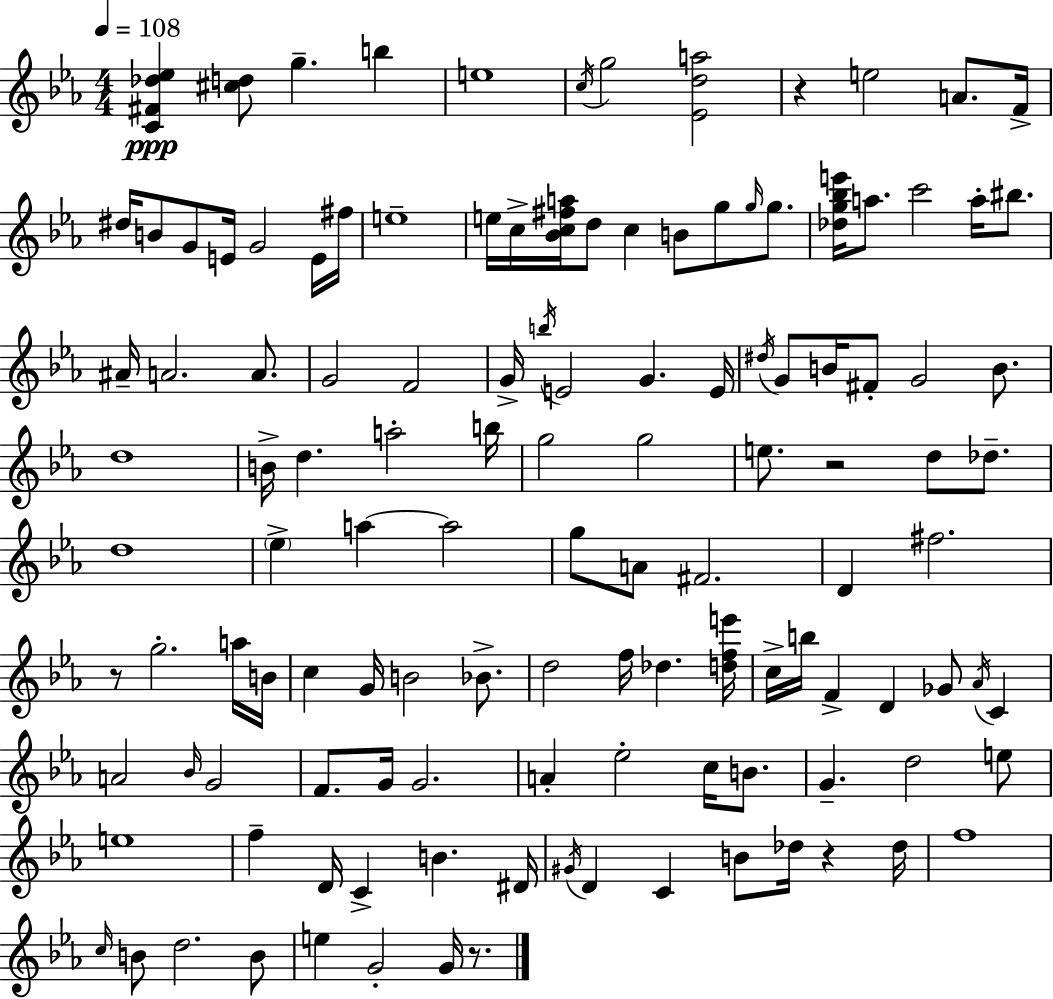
X:1
T:
M:4/4
L:1/8
Q:1/4=108
K:Cm
!ppp![C^F_de]2 [^c=d] !tenuto!g3 =b2 | =e8 | {/c/2} g4 [Ed=a]4 | z2 =e4 =A3/2 !accent!F/2 |
^d/2 =B G =E/2 G4 =E/2 ^f/2 | !tenuto!=e8 | =e/2 !accent!c/2 [Bc^f=a]/2 d c2 =B g {g/2} g3/2 | [_dgb=e']/2 =a3/2 c'4 .=a/2 ^b3/2 |
!tenuto!^A/2 =A6 =A3/2 | G4 F4 | !accent!G/2 {/=b/2} =E4 G3 =E/2 | {/^d/2} G =B/2 .^F G4 =B3/2 |
d8 | !accent!=B/2 d3 .=a4 =b/2 | g4 g4 | =e3/2 z4 d !tenuto!_d3/2 |
d8 | !accent!e2 =a2- =a4 | g =A ^F6 | D2 ^f6 |
z .g6 =a/2 =B/2 | c2 G/2 =B4 !accent!_B3/2 | d4 f/2 _d3 [=df=e']/2 | !accent!c/2 =b/2 !accent!F2 D2 _G {/A/2} C2 |
=A4 {B/2} G4 | F3/2 G/2 G6 | .=A2 .e4 c/2 =B3/2 | !tenuto!G3 d4 =e |
=e8 | !tenuto!f2 D/2 !accent!C2 =B3 ^D/2 | {/^G/2} D2 C2 =B _d/2 z2 _d/2 | f8 |
{c/2} =B d6 =B | =e2 .G4 G/2 z3/2 |]